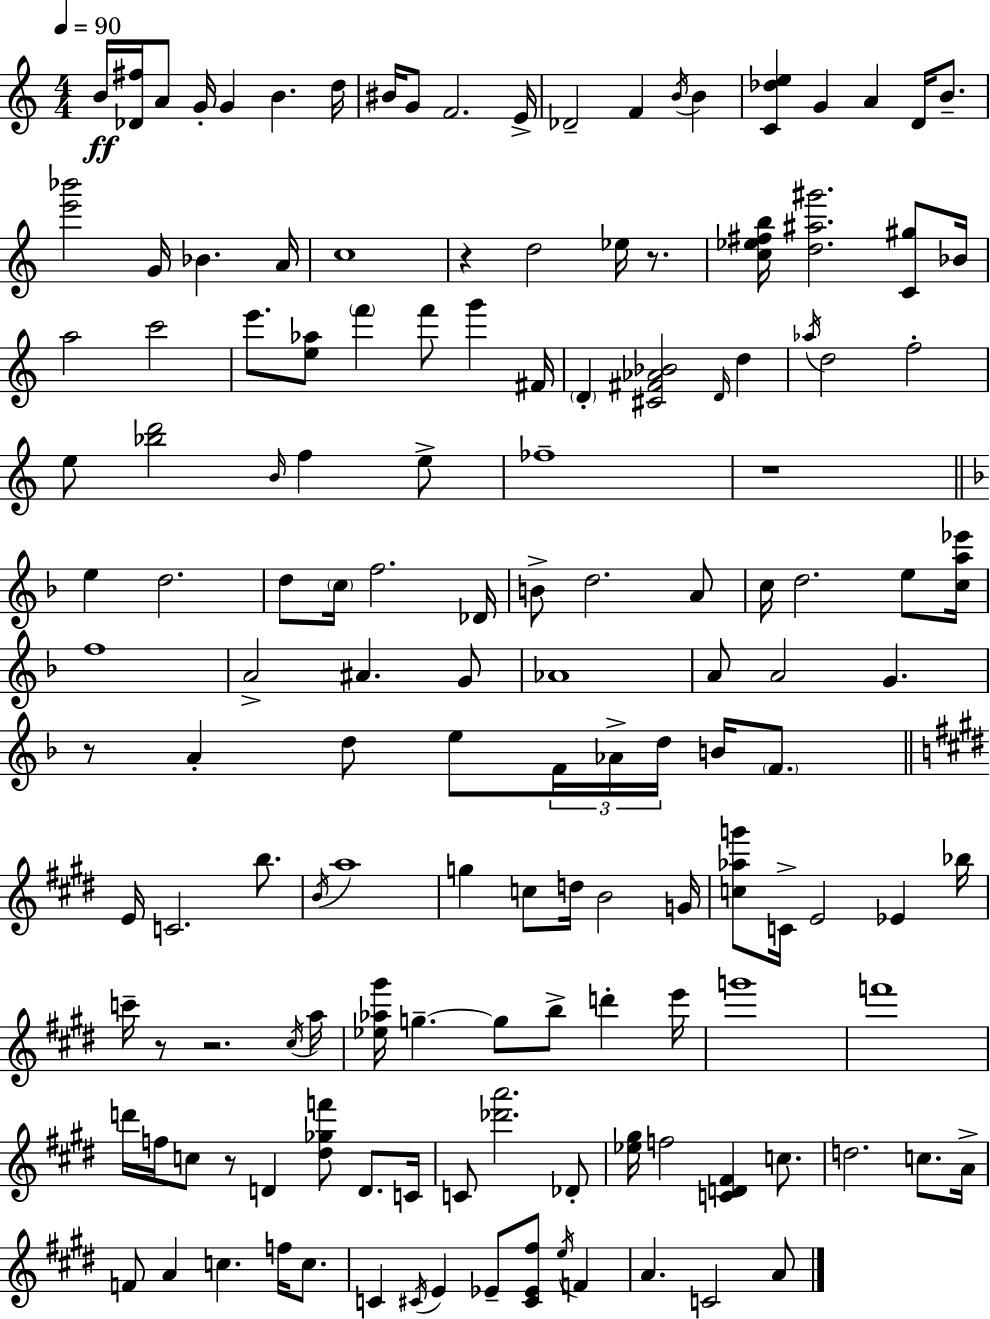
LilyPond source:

{
  \clef treble
  \numericTimeSignature
  \time 4/4
  \key c \major
  \tempo 4 = 90
  b'16\ff <des' fis''>16 a'8 g'16-. g'4 b'4. d''16 | bis'16 g'8 f'2. e'16-> | des'2-- f'4 \acciaccatura { b'16 } b'4 | <c' des'' e''>4 g'4 a'4 d'16 b'8.-- | \break <e''' bes'''>2 g'16 bes'4. a'16 | c''1 | r4 d''2 ees''16 r8. | <c'' ees'' fis'' b''>16 <d'' ais'' gis'''>2. <c' gis''>8 bes'16 | \break a''2 c'''2 | e'''8. <e'' aes''>8 \parenthesize f'''4 f'''8 g'''4 fis'16 | \parenthesize d'4-. <cis' fis' aes' bes'>2 \grace { d'16 } d''4 | \acciaccatura { aes''16 } d''2 f''2-. | \break e''8 <bes'' d'''>2 \grace { b'16 } f''4 e''8-> | fes''1-- | r1 | \bar "||" \break \key f \major e''4 d''2. | d''8 \parenthesize c''16 f''2. des'16 | b'8-> d''2. a'8 | c''16 d''2. e''8 <c'' a'' ees'''>16 | \break f''1 | a'2-> ais'4. g'8 | aes'1 | a'8 a'2 g'4. | \break r8 a'4-. d''8 e''8 \tuplet 3/2 { f'16 aes'16-> d''16 } b'16 \parenthesize f'8. | \bar "||" \break \key e \major e'16 c'2. b''8. | \acciaccatura { b'16 } a''1 | g''4 c''8 d''16 b'2 g'16 | <c'' aes'' g'''>8 c'16-> e'2 ees'4 bes''16 | \break c'''16-- r8 r2. \acciaccatura { cis''16 } a''16 | <ees'' aes'' gis'''>16 g''4.--~ g''8 b''8-> d'''4-. e'''16 | g'''1 | f'''1 | \break d'''16 f''16 c''8 r8 d'4 <dis'' ges'' f'''>8 d'8. c'16 | c'8 <des''' a'''>2. des'8-. | <ees'' gis''>16 f''2 <c' d' fis'>4 c''8. | d''2. c''8. a'16-> | \break f'8 a'4 c''4. f''16 c''8. | c'4 \acciaccatura { cis'16 } e'4 ees'8-- <cis' ees' fis''>8 \acciaccatura { e''16 } f'4 | a'4. c'2 a'8 | \bar "|."
}